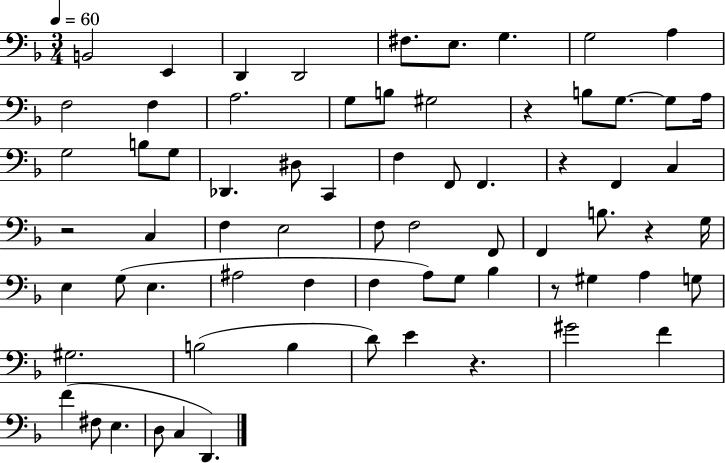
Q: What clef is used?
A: bass